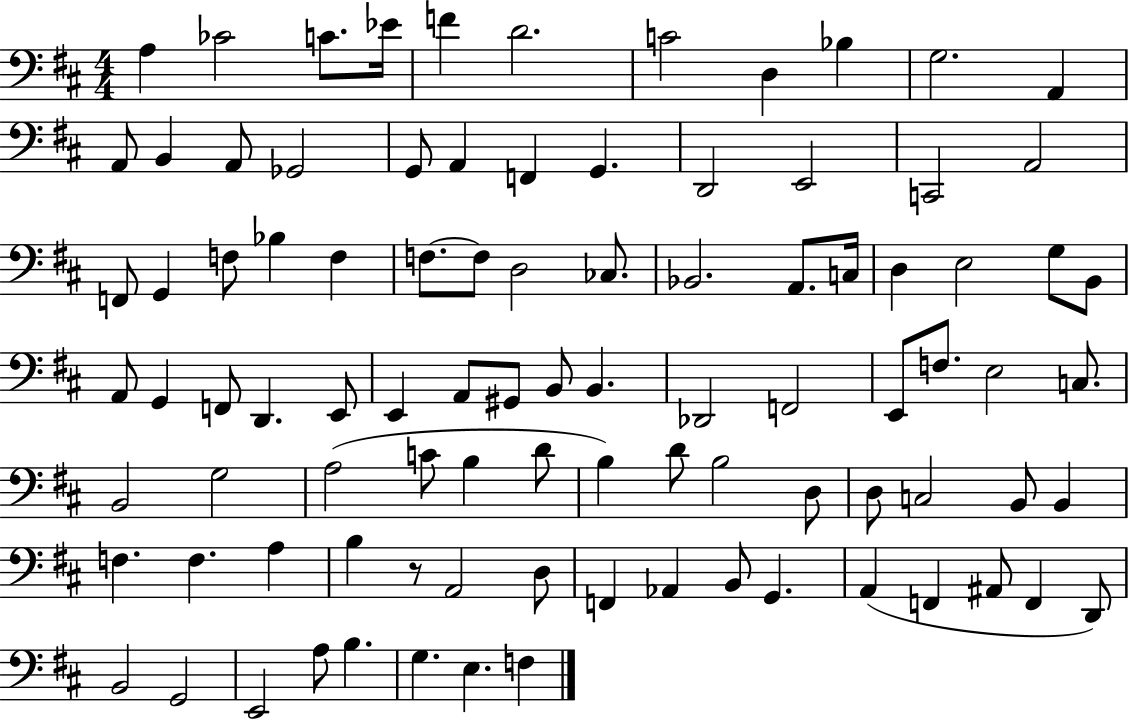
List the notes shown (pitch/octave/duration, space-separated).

A3/q Cb4/h C4/e. Eb4/s F4/q D4/h. C4/h D3/q Bb3/q G3/h. A2/q A2/e B2/q A2/e Gb2/h G2/e A2/q F2/q G2/q. D2/h E2/h C2/h A2/h F2/e G2/q F3/e Bb3/q F3/q F3/e. F3/e D3/h Cb3/e. Bb2/h. A2/e. C3/s D3/q E3/h G3/e B2/e A2/e G2/q F2/e D2/q. E2/e E2/q A2/e G#2/e B2/e B2/q. Db2/h F2/h E2/e F3/e. E3/h C3/e. B2/h G3/h A3/h C4/e B3/q D4/e B3/q D4/e B3/h D3/e D3/e C3/h B2/e B2/q F3/q. F3/q. A3/q B3/q R/e A2/h D3/e F2/q Ab2/q B2/e G2/q. A2/q F2/q A#2/e F2/q D2/e B2/h G2/h E2/h A3/e B3/q. G3/q. E3/q. F3/q